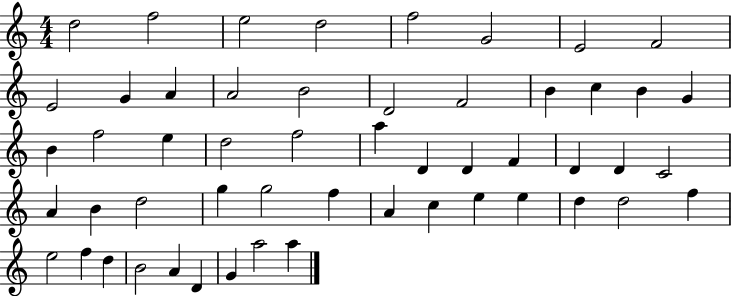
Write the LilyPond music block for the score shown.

{
  \clef treble
  \numericTimeSignature
  \time 4/4
  \key c \major
  d''2 f''2 | e''2 d''2 | f''2 g'2 | e'2 f'2 | \break e'2 g'4 a'4 | a'2 b'2 | d'2 f'2 | b'4 c''4 b'4 g'4 | \break b'4 f''2 e''4 | d''2 f''2 | a''4 d'4 d'4 f'4 | d'4 d'4 c'2 | \break a'4 b'4 d''2 | g''4 g''2 f''4 | a'4 c''4 e''4 e''4 | d''4 d''2 f''4 | \break e''2 f''4 d''4 | b'2 a'4 d'4 | g'4 a''2 a''4 | \bar "|."
}